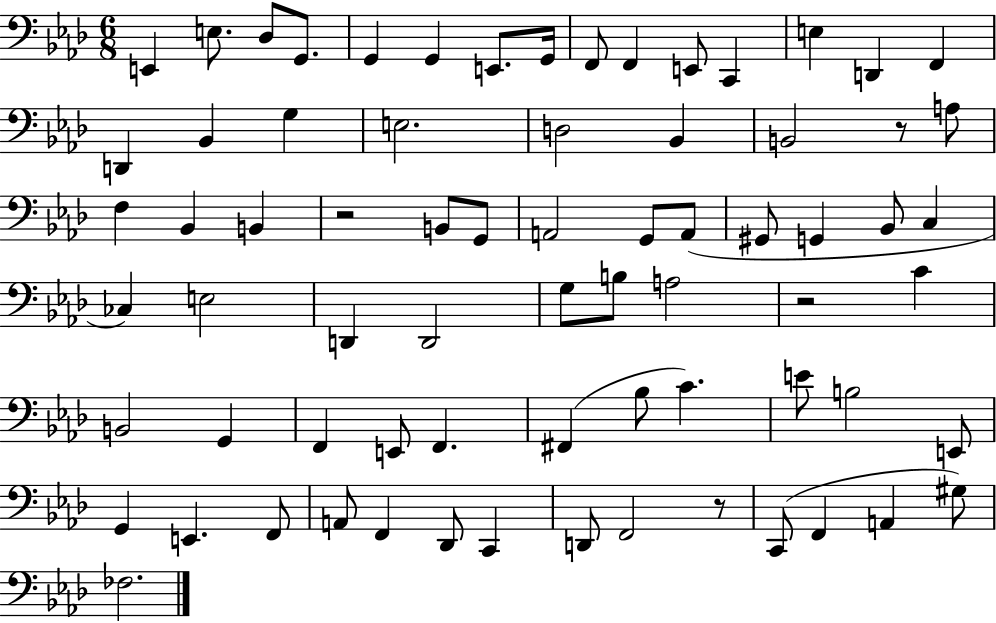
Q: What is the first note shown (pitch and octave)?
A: E2